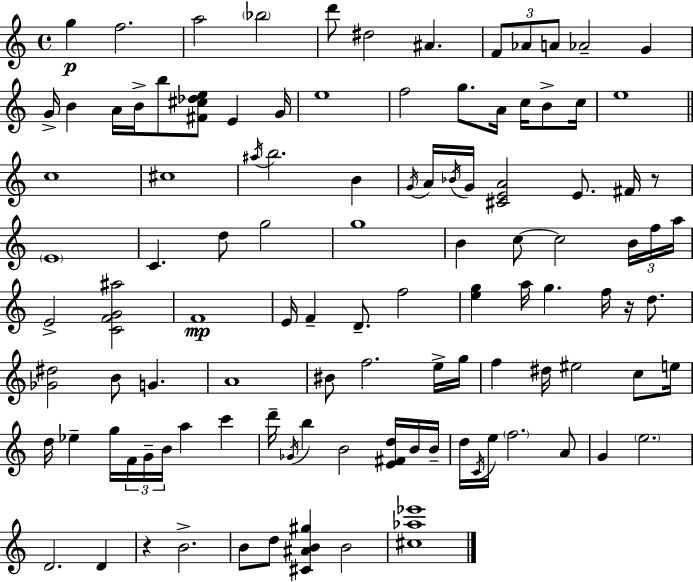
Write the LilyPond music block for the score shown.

{
  \clef treble
  \time 4/4
  \defaultTimeSignature
  \key a \minor
  g''4\p f''2. | a''2 \parenthesize bes''2 | d'''8 dis''2 ais'4. | \tuplet 3/2 { f'8 aes'8 a'8 } aes'2-- g'4 | \break g'16-> b'4 a'16 b'16-> b''8 <fis' cis'' des'' e''>8 e'4 g'16 | e''1 | f''2 g''8. a'16 c''16 b'8-> c''16 | e''1 | \break \bar "||" \break \key c \major c''1 | cis''1 | \acciaccatura { ais''16 } b''2. b'4 | \acciaccatura { g'16 } a'16 \acciaccatura { bes'16 } g'16 <cis' e' a'>2 e'8. fis'16 r8 | \break \parenthesize e'1 | c'4. d''8 g''2 | g''1 | b'4 c''8~ c''2 \tuplet 3/2 { b'16 f''16 a''16 } | \break e'2-> <c' f' g' ais''>2 | f'1\mp | e'16 f'4-- d'8.-- f''2 | <e'' g''>4 a''16 g''4. f''16 r16 d''8. | \break <ges' dis''>2 b'8 g'4. | a'1 | bis'8 f''2. e''16-> g''16 | f''4 dis''16 eis''2 c''8 e''16 | \break d''16 ees''4-- g''16 \tuplet 3/2 { f'16 g'16-- b'16 } a''4 c'''4 | d'''16-- \acciaccatura { ges'16 } b''4 b'2 <e' fis' d''>16 b'16 b'16-- | d''16 \acciaccatura { c'16 } e''16 \parenthesize f''2. a'8 | g'4 \parenthesize e''2. | \break d'2. d'4 | r4 b'2.-> | b'8 d''8 <cis' ais' b' gis''>4 b'2 | <cis'' aes'' ees'''>1 | \break \bar "|."
}